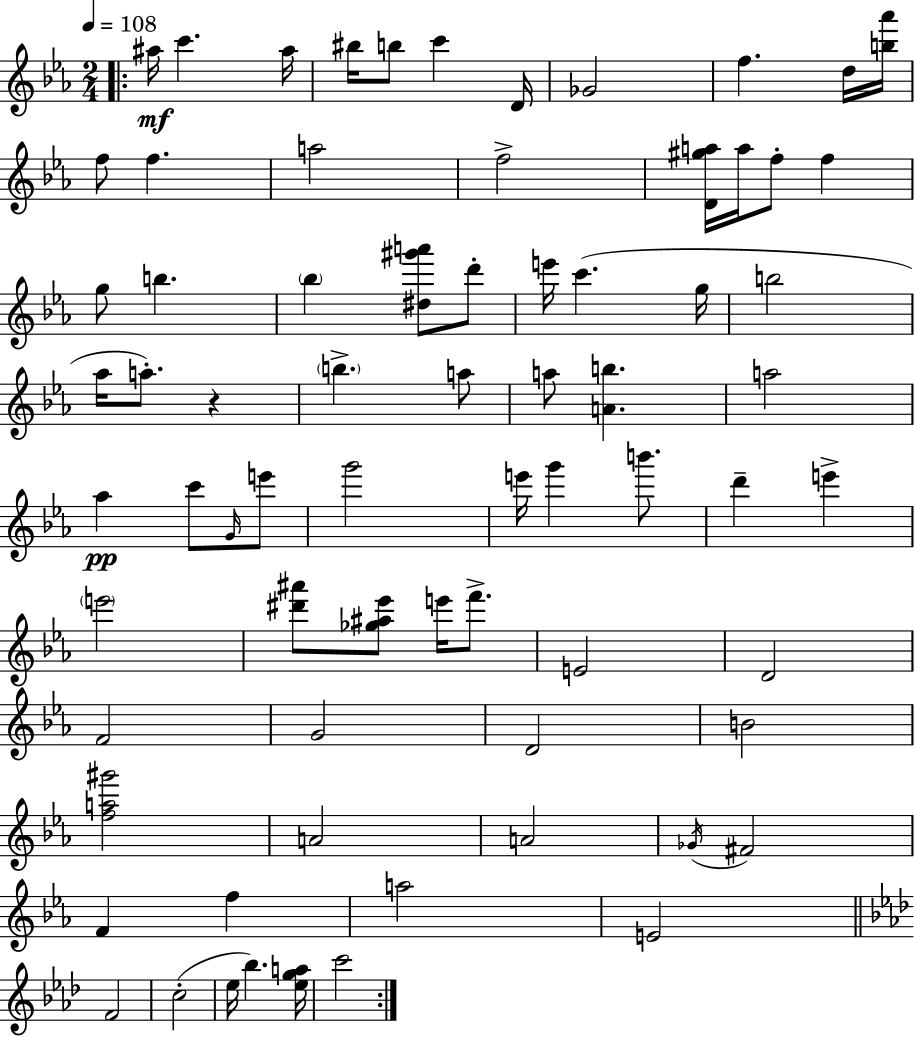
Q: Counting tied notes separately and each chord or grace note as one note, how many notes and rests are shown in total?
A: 72